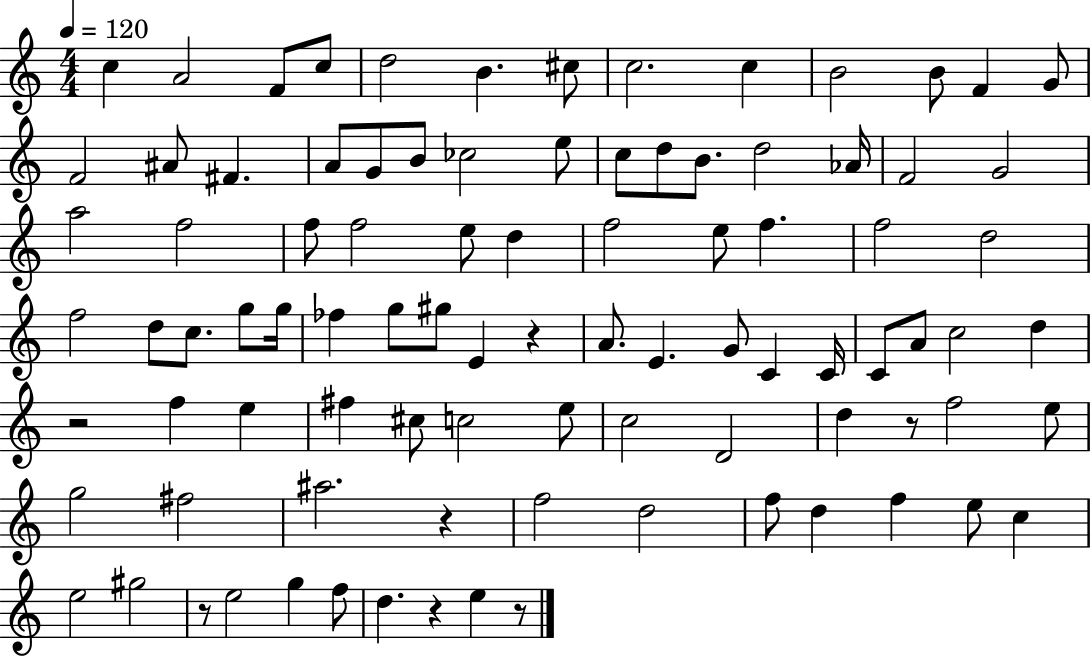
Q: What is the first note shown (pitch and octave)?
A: C5